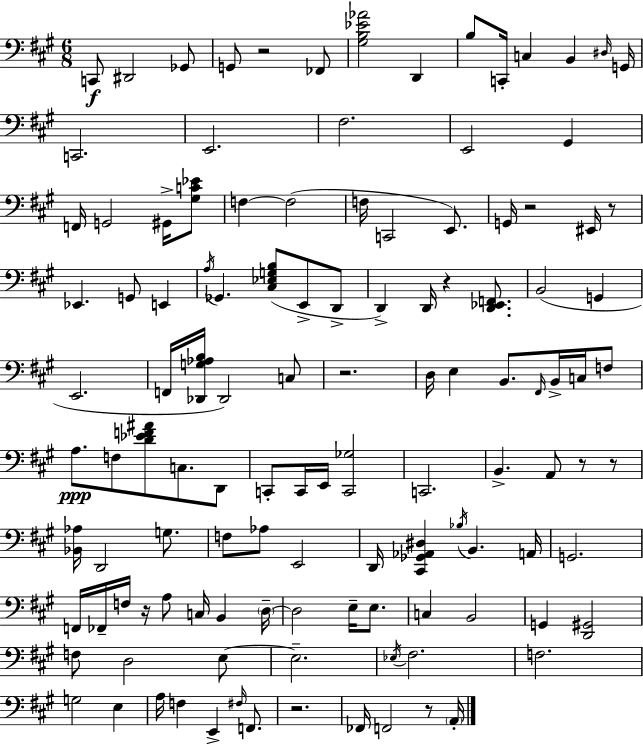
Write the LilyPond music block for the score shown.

{
  \clef bass
  \numericTimeSignature
  \time 6/8
  \key a \major
  c,8\f dis,2 ges,8 | g,8 r2 fes,8 | <gis b ees' aes'>2 d,4 | b8 c,16-. c4 b,4 \grace { dis16 } g,16 | \break c,2. | e,2. | fis2. | e,2 gis,4 | \break f,16 g,2 gis,16-> <gis c' ees'>8 | f4~ f2( | f16 c,2 e,8.) | g,16 r2 eis,16 r8 | \break ees,4. g,8 e,4 | \acciaccatura { a16 } ges,4. <cis ees g b>8( e,8-> d,8-> | d,4->) d,16 r4 <d, ees, f,>8. | b,2( g,4 | \break e,2. | f,16 <des, g aes b>16 des,2) c8 | r2. | d16 e4 b,8. \grace { fis,16 } b,16-> c16 f8 | \break a8.\ppp f8 <d' ees' f' ais'>8 c8. d,8 | c,8-. c,16 e,16 <c, ges>2 | c,2. | b,4.-> a,8 r8 r8 | \break <bes, aes>16 d,2 g8. | f8 aes8 e,2 | d,16 <cis, ges, aes, dis>4 \acciaccatura { bes16 } b,4. a,16 | g,2. | \break f,16 fes,16-- f16 r16 a8 c16 b,4 \parenthesize d16--~ | d2 e16-- e8. | c4 b,2 | g,4 <d, gis,>2 | \break f8 d2 e8~ | e2.-- | \acciaccatura { ees16 } fis2. | f2. | \break g2 e4 | a16 f4 e,4-> \grace { fis16 } f,8. | r2. | fes,16 f,2 r8 \parenthesize a,16-. | \break \bar "|."
}